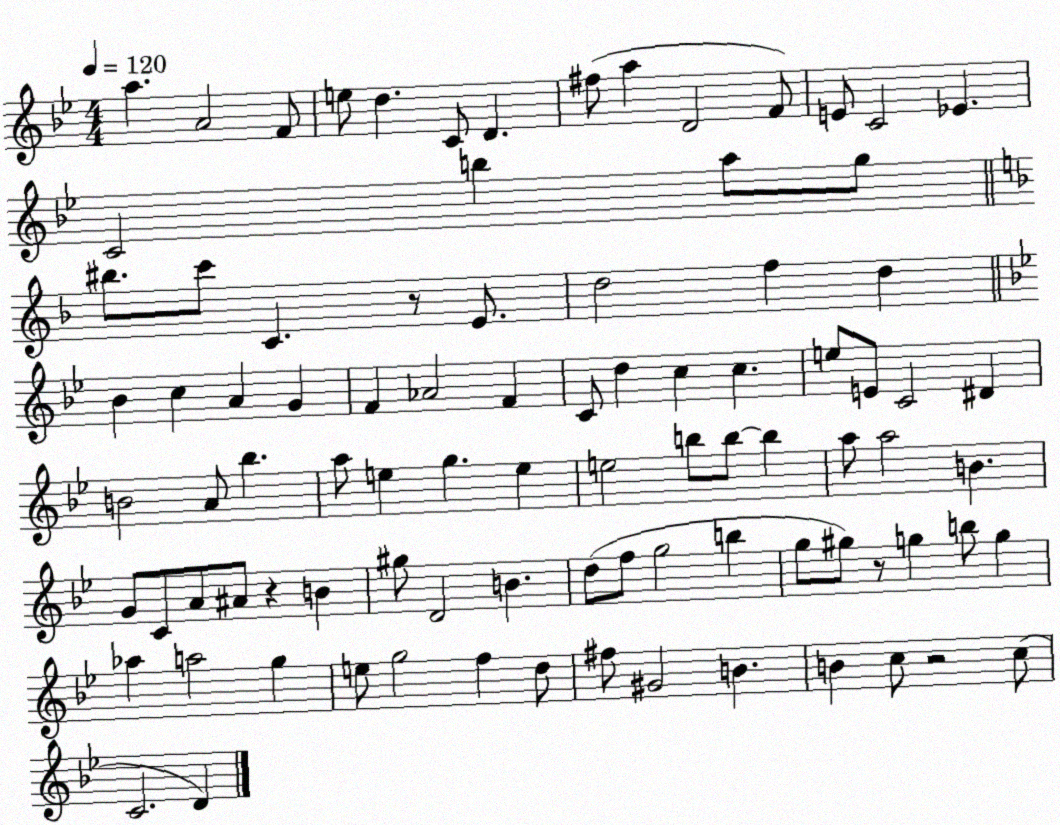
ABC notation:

X:1
T:
M:4/4
L:1/8
Q:1/4=120
K:Bb
a3 A4 F | =e d3 C D3 | (^f a2 D4 =F) | =E C4 _E3 |
C4 =b2 a g ||
K:F
^b3/2 c' C3 z E3/2 | d4 f2 d2 ||
K:Gm
B2 c2 A2 G2 | F2 _A4 F2 | C d2 c2 c3 | =e =E C4 ^D2 |
=B4 A _b3 | a =e2 g3 =e2 | =e4 =b =b- =b2 | a a4 =B3 |
G C A ^A z2 =B2 | ^g D4 =B3 | (d f g4 =b2 | g ^g) z =g2 =b =g2 |
_a2 =a4 g2 | =e g4 f2 d | ^f ^G4 =B3 | =B2 c z4 (c |
C6 D2) |]